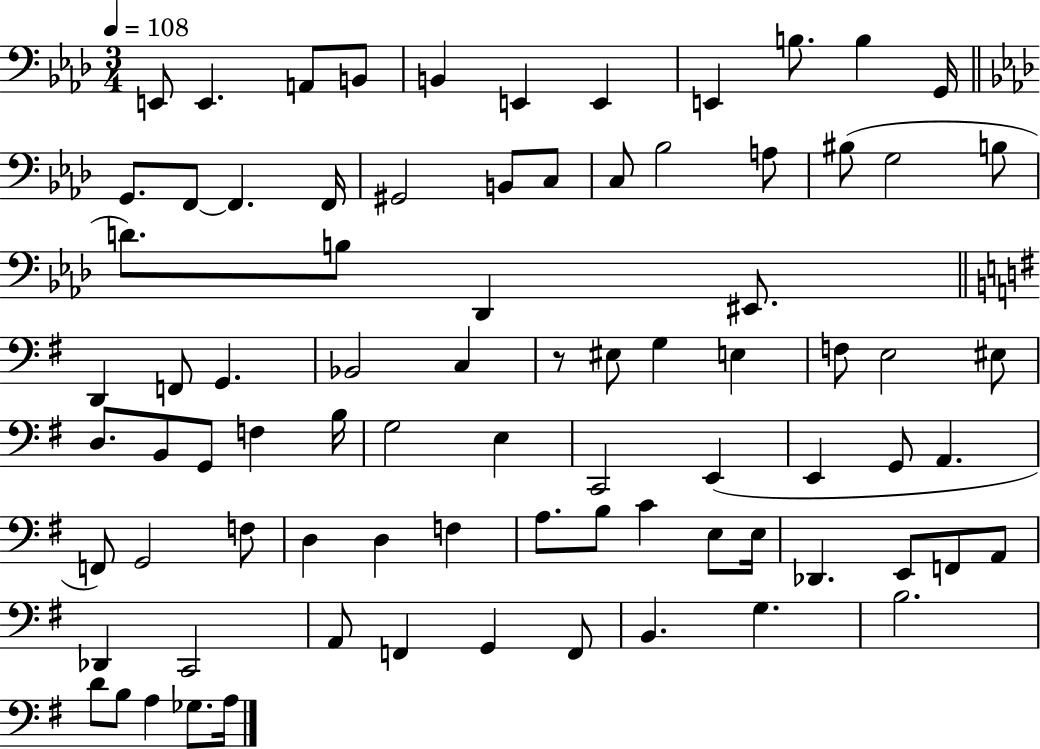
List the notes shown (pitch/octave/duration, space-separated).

E2/e E2/q. A2/e B2/e B2/q E2/q E2/q E2/q B3/e. B3/q G2/s G2/e. F2/e F2/q. F2/s G#2/h B2/e C3/e C3/e Bb3/h A3/e B#3/e G3/h B3/e D4/e. B3/e Db2/q E#2/e. D2/q F2/e G2/q. Bb2/h C3/q R/e E#3/e G3/q E3/q F3/e E3/h E#3/e D3/e. B2/e G2/e F3/q B3/s G3/h E3/q C2/h E2/q E2/q G2/e A2/q. F2/e G2/h F3/e D3/q D3/q F3/q A3/e. B3/e C4/q E3/e E3/s Db2/q. E2/e F2/e A2/e Db2/q C2/h A2/e F2/q G2/q F2/e B2/q. G3/q. B3/h. D4/e B3/e A3/q Gb3/e. A3/s